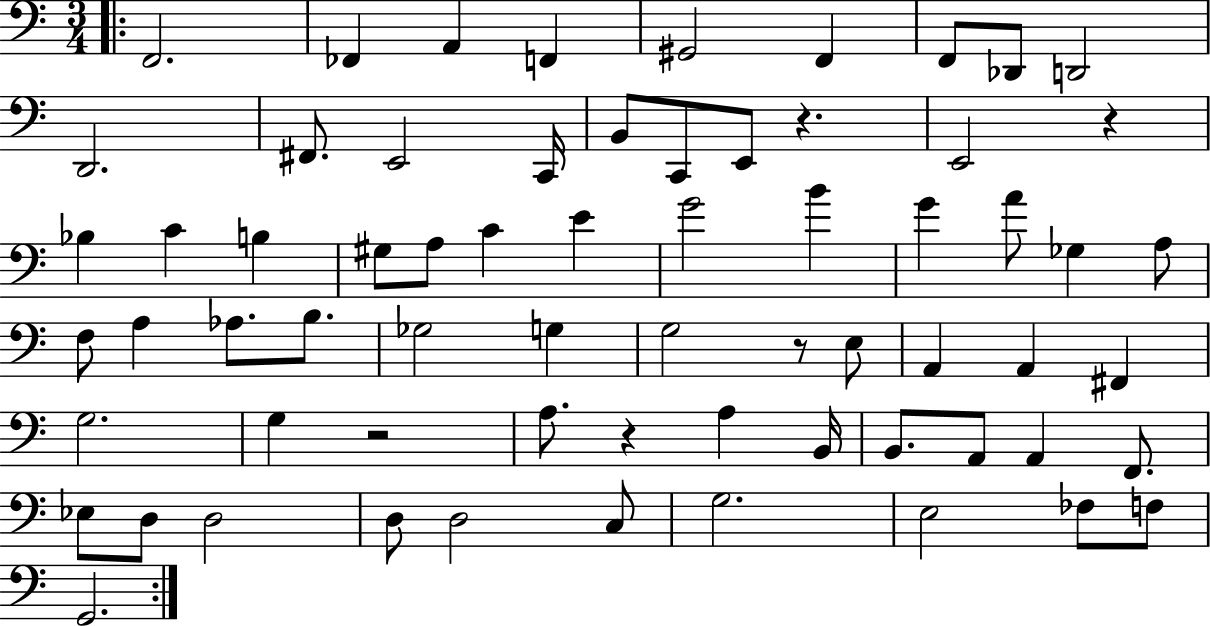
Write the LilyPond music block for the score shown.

{
  \clef bass
  \numericTimeSignature
  \time 3/4
  \key c \major
  \repeat volta 2 { \bar ".|:" f,2. | fes,4 a,4 f,4 | gis,2 f,4 | f,8 des,8 d,2 | \break d,2. | fis,8. e,2 c,16 | b,8 c,8 e,8 r4. | e,2 r4 | \break bes4 c'4 b4 | gis8 a8 c'4 e'4 | g'2 b'4 | g'4 a'8 ges4 a8 | \break f8 a4 aes8. b8. | ges2 g4 | g2 r8 e8 | a,4 a,4 fis,4 | \break g2. | g4 r2 | a8. r4 a4 b,16 | b,8. a,8 a,4 f,8. | \break ees8 d8 d2 | d8 d2 c8 | g2. | e2 fes8 f8 | \break g,2. | }
}